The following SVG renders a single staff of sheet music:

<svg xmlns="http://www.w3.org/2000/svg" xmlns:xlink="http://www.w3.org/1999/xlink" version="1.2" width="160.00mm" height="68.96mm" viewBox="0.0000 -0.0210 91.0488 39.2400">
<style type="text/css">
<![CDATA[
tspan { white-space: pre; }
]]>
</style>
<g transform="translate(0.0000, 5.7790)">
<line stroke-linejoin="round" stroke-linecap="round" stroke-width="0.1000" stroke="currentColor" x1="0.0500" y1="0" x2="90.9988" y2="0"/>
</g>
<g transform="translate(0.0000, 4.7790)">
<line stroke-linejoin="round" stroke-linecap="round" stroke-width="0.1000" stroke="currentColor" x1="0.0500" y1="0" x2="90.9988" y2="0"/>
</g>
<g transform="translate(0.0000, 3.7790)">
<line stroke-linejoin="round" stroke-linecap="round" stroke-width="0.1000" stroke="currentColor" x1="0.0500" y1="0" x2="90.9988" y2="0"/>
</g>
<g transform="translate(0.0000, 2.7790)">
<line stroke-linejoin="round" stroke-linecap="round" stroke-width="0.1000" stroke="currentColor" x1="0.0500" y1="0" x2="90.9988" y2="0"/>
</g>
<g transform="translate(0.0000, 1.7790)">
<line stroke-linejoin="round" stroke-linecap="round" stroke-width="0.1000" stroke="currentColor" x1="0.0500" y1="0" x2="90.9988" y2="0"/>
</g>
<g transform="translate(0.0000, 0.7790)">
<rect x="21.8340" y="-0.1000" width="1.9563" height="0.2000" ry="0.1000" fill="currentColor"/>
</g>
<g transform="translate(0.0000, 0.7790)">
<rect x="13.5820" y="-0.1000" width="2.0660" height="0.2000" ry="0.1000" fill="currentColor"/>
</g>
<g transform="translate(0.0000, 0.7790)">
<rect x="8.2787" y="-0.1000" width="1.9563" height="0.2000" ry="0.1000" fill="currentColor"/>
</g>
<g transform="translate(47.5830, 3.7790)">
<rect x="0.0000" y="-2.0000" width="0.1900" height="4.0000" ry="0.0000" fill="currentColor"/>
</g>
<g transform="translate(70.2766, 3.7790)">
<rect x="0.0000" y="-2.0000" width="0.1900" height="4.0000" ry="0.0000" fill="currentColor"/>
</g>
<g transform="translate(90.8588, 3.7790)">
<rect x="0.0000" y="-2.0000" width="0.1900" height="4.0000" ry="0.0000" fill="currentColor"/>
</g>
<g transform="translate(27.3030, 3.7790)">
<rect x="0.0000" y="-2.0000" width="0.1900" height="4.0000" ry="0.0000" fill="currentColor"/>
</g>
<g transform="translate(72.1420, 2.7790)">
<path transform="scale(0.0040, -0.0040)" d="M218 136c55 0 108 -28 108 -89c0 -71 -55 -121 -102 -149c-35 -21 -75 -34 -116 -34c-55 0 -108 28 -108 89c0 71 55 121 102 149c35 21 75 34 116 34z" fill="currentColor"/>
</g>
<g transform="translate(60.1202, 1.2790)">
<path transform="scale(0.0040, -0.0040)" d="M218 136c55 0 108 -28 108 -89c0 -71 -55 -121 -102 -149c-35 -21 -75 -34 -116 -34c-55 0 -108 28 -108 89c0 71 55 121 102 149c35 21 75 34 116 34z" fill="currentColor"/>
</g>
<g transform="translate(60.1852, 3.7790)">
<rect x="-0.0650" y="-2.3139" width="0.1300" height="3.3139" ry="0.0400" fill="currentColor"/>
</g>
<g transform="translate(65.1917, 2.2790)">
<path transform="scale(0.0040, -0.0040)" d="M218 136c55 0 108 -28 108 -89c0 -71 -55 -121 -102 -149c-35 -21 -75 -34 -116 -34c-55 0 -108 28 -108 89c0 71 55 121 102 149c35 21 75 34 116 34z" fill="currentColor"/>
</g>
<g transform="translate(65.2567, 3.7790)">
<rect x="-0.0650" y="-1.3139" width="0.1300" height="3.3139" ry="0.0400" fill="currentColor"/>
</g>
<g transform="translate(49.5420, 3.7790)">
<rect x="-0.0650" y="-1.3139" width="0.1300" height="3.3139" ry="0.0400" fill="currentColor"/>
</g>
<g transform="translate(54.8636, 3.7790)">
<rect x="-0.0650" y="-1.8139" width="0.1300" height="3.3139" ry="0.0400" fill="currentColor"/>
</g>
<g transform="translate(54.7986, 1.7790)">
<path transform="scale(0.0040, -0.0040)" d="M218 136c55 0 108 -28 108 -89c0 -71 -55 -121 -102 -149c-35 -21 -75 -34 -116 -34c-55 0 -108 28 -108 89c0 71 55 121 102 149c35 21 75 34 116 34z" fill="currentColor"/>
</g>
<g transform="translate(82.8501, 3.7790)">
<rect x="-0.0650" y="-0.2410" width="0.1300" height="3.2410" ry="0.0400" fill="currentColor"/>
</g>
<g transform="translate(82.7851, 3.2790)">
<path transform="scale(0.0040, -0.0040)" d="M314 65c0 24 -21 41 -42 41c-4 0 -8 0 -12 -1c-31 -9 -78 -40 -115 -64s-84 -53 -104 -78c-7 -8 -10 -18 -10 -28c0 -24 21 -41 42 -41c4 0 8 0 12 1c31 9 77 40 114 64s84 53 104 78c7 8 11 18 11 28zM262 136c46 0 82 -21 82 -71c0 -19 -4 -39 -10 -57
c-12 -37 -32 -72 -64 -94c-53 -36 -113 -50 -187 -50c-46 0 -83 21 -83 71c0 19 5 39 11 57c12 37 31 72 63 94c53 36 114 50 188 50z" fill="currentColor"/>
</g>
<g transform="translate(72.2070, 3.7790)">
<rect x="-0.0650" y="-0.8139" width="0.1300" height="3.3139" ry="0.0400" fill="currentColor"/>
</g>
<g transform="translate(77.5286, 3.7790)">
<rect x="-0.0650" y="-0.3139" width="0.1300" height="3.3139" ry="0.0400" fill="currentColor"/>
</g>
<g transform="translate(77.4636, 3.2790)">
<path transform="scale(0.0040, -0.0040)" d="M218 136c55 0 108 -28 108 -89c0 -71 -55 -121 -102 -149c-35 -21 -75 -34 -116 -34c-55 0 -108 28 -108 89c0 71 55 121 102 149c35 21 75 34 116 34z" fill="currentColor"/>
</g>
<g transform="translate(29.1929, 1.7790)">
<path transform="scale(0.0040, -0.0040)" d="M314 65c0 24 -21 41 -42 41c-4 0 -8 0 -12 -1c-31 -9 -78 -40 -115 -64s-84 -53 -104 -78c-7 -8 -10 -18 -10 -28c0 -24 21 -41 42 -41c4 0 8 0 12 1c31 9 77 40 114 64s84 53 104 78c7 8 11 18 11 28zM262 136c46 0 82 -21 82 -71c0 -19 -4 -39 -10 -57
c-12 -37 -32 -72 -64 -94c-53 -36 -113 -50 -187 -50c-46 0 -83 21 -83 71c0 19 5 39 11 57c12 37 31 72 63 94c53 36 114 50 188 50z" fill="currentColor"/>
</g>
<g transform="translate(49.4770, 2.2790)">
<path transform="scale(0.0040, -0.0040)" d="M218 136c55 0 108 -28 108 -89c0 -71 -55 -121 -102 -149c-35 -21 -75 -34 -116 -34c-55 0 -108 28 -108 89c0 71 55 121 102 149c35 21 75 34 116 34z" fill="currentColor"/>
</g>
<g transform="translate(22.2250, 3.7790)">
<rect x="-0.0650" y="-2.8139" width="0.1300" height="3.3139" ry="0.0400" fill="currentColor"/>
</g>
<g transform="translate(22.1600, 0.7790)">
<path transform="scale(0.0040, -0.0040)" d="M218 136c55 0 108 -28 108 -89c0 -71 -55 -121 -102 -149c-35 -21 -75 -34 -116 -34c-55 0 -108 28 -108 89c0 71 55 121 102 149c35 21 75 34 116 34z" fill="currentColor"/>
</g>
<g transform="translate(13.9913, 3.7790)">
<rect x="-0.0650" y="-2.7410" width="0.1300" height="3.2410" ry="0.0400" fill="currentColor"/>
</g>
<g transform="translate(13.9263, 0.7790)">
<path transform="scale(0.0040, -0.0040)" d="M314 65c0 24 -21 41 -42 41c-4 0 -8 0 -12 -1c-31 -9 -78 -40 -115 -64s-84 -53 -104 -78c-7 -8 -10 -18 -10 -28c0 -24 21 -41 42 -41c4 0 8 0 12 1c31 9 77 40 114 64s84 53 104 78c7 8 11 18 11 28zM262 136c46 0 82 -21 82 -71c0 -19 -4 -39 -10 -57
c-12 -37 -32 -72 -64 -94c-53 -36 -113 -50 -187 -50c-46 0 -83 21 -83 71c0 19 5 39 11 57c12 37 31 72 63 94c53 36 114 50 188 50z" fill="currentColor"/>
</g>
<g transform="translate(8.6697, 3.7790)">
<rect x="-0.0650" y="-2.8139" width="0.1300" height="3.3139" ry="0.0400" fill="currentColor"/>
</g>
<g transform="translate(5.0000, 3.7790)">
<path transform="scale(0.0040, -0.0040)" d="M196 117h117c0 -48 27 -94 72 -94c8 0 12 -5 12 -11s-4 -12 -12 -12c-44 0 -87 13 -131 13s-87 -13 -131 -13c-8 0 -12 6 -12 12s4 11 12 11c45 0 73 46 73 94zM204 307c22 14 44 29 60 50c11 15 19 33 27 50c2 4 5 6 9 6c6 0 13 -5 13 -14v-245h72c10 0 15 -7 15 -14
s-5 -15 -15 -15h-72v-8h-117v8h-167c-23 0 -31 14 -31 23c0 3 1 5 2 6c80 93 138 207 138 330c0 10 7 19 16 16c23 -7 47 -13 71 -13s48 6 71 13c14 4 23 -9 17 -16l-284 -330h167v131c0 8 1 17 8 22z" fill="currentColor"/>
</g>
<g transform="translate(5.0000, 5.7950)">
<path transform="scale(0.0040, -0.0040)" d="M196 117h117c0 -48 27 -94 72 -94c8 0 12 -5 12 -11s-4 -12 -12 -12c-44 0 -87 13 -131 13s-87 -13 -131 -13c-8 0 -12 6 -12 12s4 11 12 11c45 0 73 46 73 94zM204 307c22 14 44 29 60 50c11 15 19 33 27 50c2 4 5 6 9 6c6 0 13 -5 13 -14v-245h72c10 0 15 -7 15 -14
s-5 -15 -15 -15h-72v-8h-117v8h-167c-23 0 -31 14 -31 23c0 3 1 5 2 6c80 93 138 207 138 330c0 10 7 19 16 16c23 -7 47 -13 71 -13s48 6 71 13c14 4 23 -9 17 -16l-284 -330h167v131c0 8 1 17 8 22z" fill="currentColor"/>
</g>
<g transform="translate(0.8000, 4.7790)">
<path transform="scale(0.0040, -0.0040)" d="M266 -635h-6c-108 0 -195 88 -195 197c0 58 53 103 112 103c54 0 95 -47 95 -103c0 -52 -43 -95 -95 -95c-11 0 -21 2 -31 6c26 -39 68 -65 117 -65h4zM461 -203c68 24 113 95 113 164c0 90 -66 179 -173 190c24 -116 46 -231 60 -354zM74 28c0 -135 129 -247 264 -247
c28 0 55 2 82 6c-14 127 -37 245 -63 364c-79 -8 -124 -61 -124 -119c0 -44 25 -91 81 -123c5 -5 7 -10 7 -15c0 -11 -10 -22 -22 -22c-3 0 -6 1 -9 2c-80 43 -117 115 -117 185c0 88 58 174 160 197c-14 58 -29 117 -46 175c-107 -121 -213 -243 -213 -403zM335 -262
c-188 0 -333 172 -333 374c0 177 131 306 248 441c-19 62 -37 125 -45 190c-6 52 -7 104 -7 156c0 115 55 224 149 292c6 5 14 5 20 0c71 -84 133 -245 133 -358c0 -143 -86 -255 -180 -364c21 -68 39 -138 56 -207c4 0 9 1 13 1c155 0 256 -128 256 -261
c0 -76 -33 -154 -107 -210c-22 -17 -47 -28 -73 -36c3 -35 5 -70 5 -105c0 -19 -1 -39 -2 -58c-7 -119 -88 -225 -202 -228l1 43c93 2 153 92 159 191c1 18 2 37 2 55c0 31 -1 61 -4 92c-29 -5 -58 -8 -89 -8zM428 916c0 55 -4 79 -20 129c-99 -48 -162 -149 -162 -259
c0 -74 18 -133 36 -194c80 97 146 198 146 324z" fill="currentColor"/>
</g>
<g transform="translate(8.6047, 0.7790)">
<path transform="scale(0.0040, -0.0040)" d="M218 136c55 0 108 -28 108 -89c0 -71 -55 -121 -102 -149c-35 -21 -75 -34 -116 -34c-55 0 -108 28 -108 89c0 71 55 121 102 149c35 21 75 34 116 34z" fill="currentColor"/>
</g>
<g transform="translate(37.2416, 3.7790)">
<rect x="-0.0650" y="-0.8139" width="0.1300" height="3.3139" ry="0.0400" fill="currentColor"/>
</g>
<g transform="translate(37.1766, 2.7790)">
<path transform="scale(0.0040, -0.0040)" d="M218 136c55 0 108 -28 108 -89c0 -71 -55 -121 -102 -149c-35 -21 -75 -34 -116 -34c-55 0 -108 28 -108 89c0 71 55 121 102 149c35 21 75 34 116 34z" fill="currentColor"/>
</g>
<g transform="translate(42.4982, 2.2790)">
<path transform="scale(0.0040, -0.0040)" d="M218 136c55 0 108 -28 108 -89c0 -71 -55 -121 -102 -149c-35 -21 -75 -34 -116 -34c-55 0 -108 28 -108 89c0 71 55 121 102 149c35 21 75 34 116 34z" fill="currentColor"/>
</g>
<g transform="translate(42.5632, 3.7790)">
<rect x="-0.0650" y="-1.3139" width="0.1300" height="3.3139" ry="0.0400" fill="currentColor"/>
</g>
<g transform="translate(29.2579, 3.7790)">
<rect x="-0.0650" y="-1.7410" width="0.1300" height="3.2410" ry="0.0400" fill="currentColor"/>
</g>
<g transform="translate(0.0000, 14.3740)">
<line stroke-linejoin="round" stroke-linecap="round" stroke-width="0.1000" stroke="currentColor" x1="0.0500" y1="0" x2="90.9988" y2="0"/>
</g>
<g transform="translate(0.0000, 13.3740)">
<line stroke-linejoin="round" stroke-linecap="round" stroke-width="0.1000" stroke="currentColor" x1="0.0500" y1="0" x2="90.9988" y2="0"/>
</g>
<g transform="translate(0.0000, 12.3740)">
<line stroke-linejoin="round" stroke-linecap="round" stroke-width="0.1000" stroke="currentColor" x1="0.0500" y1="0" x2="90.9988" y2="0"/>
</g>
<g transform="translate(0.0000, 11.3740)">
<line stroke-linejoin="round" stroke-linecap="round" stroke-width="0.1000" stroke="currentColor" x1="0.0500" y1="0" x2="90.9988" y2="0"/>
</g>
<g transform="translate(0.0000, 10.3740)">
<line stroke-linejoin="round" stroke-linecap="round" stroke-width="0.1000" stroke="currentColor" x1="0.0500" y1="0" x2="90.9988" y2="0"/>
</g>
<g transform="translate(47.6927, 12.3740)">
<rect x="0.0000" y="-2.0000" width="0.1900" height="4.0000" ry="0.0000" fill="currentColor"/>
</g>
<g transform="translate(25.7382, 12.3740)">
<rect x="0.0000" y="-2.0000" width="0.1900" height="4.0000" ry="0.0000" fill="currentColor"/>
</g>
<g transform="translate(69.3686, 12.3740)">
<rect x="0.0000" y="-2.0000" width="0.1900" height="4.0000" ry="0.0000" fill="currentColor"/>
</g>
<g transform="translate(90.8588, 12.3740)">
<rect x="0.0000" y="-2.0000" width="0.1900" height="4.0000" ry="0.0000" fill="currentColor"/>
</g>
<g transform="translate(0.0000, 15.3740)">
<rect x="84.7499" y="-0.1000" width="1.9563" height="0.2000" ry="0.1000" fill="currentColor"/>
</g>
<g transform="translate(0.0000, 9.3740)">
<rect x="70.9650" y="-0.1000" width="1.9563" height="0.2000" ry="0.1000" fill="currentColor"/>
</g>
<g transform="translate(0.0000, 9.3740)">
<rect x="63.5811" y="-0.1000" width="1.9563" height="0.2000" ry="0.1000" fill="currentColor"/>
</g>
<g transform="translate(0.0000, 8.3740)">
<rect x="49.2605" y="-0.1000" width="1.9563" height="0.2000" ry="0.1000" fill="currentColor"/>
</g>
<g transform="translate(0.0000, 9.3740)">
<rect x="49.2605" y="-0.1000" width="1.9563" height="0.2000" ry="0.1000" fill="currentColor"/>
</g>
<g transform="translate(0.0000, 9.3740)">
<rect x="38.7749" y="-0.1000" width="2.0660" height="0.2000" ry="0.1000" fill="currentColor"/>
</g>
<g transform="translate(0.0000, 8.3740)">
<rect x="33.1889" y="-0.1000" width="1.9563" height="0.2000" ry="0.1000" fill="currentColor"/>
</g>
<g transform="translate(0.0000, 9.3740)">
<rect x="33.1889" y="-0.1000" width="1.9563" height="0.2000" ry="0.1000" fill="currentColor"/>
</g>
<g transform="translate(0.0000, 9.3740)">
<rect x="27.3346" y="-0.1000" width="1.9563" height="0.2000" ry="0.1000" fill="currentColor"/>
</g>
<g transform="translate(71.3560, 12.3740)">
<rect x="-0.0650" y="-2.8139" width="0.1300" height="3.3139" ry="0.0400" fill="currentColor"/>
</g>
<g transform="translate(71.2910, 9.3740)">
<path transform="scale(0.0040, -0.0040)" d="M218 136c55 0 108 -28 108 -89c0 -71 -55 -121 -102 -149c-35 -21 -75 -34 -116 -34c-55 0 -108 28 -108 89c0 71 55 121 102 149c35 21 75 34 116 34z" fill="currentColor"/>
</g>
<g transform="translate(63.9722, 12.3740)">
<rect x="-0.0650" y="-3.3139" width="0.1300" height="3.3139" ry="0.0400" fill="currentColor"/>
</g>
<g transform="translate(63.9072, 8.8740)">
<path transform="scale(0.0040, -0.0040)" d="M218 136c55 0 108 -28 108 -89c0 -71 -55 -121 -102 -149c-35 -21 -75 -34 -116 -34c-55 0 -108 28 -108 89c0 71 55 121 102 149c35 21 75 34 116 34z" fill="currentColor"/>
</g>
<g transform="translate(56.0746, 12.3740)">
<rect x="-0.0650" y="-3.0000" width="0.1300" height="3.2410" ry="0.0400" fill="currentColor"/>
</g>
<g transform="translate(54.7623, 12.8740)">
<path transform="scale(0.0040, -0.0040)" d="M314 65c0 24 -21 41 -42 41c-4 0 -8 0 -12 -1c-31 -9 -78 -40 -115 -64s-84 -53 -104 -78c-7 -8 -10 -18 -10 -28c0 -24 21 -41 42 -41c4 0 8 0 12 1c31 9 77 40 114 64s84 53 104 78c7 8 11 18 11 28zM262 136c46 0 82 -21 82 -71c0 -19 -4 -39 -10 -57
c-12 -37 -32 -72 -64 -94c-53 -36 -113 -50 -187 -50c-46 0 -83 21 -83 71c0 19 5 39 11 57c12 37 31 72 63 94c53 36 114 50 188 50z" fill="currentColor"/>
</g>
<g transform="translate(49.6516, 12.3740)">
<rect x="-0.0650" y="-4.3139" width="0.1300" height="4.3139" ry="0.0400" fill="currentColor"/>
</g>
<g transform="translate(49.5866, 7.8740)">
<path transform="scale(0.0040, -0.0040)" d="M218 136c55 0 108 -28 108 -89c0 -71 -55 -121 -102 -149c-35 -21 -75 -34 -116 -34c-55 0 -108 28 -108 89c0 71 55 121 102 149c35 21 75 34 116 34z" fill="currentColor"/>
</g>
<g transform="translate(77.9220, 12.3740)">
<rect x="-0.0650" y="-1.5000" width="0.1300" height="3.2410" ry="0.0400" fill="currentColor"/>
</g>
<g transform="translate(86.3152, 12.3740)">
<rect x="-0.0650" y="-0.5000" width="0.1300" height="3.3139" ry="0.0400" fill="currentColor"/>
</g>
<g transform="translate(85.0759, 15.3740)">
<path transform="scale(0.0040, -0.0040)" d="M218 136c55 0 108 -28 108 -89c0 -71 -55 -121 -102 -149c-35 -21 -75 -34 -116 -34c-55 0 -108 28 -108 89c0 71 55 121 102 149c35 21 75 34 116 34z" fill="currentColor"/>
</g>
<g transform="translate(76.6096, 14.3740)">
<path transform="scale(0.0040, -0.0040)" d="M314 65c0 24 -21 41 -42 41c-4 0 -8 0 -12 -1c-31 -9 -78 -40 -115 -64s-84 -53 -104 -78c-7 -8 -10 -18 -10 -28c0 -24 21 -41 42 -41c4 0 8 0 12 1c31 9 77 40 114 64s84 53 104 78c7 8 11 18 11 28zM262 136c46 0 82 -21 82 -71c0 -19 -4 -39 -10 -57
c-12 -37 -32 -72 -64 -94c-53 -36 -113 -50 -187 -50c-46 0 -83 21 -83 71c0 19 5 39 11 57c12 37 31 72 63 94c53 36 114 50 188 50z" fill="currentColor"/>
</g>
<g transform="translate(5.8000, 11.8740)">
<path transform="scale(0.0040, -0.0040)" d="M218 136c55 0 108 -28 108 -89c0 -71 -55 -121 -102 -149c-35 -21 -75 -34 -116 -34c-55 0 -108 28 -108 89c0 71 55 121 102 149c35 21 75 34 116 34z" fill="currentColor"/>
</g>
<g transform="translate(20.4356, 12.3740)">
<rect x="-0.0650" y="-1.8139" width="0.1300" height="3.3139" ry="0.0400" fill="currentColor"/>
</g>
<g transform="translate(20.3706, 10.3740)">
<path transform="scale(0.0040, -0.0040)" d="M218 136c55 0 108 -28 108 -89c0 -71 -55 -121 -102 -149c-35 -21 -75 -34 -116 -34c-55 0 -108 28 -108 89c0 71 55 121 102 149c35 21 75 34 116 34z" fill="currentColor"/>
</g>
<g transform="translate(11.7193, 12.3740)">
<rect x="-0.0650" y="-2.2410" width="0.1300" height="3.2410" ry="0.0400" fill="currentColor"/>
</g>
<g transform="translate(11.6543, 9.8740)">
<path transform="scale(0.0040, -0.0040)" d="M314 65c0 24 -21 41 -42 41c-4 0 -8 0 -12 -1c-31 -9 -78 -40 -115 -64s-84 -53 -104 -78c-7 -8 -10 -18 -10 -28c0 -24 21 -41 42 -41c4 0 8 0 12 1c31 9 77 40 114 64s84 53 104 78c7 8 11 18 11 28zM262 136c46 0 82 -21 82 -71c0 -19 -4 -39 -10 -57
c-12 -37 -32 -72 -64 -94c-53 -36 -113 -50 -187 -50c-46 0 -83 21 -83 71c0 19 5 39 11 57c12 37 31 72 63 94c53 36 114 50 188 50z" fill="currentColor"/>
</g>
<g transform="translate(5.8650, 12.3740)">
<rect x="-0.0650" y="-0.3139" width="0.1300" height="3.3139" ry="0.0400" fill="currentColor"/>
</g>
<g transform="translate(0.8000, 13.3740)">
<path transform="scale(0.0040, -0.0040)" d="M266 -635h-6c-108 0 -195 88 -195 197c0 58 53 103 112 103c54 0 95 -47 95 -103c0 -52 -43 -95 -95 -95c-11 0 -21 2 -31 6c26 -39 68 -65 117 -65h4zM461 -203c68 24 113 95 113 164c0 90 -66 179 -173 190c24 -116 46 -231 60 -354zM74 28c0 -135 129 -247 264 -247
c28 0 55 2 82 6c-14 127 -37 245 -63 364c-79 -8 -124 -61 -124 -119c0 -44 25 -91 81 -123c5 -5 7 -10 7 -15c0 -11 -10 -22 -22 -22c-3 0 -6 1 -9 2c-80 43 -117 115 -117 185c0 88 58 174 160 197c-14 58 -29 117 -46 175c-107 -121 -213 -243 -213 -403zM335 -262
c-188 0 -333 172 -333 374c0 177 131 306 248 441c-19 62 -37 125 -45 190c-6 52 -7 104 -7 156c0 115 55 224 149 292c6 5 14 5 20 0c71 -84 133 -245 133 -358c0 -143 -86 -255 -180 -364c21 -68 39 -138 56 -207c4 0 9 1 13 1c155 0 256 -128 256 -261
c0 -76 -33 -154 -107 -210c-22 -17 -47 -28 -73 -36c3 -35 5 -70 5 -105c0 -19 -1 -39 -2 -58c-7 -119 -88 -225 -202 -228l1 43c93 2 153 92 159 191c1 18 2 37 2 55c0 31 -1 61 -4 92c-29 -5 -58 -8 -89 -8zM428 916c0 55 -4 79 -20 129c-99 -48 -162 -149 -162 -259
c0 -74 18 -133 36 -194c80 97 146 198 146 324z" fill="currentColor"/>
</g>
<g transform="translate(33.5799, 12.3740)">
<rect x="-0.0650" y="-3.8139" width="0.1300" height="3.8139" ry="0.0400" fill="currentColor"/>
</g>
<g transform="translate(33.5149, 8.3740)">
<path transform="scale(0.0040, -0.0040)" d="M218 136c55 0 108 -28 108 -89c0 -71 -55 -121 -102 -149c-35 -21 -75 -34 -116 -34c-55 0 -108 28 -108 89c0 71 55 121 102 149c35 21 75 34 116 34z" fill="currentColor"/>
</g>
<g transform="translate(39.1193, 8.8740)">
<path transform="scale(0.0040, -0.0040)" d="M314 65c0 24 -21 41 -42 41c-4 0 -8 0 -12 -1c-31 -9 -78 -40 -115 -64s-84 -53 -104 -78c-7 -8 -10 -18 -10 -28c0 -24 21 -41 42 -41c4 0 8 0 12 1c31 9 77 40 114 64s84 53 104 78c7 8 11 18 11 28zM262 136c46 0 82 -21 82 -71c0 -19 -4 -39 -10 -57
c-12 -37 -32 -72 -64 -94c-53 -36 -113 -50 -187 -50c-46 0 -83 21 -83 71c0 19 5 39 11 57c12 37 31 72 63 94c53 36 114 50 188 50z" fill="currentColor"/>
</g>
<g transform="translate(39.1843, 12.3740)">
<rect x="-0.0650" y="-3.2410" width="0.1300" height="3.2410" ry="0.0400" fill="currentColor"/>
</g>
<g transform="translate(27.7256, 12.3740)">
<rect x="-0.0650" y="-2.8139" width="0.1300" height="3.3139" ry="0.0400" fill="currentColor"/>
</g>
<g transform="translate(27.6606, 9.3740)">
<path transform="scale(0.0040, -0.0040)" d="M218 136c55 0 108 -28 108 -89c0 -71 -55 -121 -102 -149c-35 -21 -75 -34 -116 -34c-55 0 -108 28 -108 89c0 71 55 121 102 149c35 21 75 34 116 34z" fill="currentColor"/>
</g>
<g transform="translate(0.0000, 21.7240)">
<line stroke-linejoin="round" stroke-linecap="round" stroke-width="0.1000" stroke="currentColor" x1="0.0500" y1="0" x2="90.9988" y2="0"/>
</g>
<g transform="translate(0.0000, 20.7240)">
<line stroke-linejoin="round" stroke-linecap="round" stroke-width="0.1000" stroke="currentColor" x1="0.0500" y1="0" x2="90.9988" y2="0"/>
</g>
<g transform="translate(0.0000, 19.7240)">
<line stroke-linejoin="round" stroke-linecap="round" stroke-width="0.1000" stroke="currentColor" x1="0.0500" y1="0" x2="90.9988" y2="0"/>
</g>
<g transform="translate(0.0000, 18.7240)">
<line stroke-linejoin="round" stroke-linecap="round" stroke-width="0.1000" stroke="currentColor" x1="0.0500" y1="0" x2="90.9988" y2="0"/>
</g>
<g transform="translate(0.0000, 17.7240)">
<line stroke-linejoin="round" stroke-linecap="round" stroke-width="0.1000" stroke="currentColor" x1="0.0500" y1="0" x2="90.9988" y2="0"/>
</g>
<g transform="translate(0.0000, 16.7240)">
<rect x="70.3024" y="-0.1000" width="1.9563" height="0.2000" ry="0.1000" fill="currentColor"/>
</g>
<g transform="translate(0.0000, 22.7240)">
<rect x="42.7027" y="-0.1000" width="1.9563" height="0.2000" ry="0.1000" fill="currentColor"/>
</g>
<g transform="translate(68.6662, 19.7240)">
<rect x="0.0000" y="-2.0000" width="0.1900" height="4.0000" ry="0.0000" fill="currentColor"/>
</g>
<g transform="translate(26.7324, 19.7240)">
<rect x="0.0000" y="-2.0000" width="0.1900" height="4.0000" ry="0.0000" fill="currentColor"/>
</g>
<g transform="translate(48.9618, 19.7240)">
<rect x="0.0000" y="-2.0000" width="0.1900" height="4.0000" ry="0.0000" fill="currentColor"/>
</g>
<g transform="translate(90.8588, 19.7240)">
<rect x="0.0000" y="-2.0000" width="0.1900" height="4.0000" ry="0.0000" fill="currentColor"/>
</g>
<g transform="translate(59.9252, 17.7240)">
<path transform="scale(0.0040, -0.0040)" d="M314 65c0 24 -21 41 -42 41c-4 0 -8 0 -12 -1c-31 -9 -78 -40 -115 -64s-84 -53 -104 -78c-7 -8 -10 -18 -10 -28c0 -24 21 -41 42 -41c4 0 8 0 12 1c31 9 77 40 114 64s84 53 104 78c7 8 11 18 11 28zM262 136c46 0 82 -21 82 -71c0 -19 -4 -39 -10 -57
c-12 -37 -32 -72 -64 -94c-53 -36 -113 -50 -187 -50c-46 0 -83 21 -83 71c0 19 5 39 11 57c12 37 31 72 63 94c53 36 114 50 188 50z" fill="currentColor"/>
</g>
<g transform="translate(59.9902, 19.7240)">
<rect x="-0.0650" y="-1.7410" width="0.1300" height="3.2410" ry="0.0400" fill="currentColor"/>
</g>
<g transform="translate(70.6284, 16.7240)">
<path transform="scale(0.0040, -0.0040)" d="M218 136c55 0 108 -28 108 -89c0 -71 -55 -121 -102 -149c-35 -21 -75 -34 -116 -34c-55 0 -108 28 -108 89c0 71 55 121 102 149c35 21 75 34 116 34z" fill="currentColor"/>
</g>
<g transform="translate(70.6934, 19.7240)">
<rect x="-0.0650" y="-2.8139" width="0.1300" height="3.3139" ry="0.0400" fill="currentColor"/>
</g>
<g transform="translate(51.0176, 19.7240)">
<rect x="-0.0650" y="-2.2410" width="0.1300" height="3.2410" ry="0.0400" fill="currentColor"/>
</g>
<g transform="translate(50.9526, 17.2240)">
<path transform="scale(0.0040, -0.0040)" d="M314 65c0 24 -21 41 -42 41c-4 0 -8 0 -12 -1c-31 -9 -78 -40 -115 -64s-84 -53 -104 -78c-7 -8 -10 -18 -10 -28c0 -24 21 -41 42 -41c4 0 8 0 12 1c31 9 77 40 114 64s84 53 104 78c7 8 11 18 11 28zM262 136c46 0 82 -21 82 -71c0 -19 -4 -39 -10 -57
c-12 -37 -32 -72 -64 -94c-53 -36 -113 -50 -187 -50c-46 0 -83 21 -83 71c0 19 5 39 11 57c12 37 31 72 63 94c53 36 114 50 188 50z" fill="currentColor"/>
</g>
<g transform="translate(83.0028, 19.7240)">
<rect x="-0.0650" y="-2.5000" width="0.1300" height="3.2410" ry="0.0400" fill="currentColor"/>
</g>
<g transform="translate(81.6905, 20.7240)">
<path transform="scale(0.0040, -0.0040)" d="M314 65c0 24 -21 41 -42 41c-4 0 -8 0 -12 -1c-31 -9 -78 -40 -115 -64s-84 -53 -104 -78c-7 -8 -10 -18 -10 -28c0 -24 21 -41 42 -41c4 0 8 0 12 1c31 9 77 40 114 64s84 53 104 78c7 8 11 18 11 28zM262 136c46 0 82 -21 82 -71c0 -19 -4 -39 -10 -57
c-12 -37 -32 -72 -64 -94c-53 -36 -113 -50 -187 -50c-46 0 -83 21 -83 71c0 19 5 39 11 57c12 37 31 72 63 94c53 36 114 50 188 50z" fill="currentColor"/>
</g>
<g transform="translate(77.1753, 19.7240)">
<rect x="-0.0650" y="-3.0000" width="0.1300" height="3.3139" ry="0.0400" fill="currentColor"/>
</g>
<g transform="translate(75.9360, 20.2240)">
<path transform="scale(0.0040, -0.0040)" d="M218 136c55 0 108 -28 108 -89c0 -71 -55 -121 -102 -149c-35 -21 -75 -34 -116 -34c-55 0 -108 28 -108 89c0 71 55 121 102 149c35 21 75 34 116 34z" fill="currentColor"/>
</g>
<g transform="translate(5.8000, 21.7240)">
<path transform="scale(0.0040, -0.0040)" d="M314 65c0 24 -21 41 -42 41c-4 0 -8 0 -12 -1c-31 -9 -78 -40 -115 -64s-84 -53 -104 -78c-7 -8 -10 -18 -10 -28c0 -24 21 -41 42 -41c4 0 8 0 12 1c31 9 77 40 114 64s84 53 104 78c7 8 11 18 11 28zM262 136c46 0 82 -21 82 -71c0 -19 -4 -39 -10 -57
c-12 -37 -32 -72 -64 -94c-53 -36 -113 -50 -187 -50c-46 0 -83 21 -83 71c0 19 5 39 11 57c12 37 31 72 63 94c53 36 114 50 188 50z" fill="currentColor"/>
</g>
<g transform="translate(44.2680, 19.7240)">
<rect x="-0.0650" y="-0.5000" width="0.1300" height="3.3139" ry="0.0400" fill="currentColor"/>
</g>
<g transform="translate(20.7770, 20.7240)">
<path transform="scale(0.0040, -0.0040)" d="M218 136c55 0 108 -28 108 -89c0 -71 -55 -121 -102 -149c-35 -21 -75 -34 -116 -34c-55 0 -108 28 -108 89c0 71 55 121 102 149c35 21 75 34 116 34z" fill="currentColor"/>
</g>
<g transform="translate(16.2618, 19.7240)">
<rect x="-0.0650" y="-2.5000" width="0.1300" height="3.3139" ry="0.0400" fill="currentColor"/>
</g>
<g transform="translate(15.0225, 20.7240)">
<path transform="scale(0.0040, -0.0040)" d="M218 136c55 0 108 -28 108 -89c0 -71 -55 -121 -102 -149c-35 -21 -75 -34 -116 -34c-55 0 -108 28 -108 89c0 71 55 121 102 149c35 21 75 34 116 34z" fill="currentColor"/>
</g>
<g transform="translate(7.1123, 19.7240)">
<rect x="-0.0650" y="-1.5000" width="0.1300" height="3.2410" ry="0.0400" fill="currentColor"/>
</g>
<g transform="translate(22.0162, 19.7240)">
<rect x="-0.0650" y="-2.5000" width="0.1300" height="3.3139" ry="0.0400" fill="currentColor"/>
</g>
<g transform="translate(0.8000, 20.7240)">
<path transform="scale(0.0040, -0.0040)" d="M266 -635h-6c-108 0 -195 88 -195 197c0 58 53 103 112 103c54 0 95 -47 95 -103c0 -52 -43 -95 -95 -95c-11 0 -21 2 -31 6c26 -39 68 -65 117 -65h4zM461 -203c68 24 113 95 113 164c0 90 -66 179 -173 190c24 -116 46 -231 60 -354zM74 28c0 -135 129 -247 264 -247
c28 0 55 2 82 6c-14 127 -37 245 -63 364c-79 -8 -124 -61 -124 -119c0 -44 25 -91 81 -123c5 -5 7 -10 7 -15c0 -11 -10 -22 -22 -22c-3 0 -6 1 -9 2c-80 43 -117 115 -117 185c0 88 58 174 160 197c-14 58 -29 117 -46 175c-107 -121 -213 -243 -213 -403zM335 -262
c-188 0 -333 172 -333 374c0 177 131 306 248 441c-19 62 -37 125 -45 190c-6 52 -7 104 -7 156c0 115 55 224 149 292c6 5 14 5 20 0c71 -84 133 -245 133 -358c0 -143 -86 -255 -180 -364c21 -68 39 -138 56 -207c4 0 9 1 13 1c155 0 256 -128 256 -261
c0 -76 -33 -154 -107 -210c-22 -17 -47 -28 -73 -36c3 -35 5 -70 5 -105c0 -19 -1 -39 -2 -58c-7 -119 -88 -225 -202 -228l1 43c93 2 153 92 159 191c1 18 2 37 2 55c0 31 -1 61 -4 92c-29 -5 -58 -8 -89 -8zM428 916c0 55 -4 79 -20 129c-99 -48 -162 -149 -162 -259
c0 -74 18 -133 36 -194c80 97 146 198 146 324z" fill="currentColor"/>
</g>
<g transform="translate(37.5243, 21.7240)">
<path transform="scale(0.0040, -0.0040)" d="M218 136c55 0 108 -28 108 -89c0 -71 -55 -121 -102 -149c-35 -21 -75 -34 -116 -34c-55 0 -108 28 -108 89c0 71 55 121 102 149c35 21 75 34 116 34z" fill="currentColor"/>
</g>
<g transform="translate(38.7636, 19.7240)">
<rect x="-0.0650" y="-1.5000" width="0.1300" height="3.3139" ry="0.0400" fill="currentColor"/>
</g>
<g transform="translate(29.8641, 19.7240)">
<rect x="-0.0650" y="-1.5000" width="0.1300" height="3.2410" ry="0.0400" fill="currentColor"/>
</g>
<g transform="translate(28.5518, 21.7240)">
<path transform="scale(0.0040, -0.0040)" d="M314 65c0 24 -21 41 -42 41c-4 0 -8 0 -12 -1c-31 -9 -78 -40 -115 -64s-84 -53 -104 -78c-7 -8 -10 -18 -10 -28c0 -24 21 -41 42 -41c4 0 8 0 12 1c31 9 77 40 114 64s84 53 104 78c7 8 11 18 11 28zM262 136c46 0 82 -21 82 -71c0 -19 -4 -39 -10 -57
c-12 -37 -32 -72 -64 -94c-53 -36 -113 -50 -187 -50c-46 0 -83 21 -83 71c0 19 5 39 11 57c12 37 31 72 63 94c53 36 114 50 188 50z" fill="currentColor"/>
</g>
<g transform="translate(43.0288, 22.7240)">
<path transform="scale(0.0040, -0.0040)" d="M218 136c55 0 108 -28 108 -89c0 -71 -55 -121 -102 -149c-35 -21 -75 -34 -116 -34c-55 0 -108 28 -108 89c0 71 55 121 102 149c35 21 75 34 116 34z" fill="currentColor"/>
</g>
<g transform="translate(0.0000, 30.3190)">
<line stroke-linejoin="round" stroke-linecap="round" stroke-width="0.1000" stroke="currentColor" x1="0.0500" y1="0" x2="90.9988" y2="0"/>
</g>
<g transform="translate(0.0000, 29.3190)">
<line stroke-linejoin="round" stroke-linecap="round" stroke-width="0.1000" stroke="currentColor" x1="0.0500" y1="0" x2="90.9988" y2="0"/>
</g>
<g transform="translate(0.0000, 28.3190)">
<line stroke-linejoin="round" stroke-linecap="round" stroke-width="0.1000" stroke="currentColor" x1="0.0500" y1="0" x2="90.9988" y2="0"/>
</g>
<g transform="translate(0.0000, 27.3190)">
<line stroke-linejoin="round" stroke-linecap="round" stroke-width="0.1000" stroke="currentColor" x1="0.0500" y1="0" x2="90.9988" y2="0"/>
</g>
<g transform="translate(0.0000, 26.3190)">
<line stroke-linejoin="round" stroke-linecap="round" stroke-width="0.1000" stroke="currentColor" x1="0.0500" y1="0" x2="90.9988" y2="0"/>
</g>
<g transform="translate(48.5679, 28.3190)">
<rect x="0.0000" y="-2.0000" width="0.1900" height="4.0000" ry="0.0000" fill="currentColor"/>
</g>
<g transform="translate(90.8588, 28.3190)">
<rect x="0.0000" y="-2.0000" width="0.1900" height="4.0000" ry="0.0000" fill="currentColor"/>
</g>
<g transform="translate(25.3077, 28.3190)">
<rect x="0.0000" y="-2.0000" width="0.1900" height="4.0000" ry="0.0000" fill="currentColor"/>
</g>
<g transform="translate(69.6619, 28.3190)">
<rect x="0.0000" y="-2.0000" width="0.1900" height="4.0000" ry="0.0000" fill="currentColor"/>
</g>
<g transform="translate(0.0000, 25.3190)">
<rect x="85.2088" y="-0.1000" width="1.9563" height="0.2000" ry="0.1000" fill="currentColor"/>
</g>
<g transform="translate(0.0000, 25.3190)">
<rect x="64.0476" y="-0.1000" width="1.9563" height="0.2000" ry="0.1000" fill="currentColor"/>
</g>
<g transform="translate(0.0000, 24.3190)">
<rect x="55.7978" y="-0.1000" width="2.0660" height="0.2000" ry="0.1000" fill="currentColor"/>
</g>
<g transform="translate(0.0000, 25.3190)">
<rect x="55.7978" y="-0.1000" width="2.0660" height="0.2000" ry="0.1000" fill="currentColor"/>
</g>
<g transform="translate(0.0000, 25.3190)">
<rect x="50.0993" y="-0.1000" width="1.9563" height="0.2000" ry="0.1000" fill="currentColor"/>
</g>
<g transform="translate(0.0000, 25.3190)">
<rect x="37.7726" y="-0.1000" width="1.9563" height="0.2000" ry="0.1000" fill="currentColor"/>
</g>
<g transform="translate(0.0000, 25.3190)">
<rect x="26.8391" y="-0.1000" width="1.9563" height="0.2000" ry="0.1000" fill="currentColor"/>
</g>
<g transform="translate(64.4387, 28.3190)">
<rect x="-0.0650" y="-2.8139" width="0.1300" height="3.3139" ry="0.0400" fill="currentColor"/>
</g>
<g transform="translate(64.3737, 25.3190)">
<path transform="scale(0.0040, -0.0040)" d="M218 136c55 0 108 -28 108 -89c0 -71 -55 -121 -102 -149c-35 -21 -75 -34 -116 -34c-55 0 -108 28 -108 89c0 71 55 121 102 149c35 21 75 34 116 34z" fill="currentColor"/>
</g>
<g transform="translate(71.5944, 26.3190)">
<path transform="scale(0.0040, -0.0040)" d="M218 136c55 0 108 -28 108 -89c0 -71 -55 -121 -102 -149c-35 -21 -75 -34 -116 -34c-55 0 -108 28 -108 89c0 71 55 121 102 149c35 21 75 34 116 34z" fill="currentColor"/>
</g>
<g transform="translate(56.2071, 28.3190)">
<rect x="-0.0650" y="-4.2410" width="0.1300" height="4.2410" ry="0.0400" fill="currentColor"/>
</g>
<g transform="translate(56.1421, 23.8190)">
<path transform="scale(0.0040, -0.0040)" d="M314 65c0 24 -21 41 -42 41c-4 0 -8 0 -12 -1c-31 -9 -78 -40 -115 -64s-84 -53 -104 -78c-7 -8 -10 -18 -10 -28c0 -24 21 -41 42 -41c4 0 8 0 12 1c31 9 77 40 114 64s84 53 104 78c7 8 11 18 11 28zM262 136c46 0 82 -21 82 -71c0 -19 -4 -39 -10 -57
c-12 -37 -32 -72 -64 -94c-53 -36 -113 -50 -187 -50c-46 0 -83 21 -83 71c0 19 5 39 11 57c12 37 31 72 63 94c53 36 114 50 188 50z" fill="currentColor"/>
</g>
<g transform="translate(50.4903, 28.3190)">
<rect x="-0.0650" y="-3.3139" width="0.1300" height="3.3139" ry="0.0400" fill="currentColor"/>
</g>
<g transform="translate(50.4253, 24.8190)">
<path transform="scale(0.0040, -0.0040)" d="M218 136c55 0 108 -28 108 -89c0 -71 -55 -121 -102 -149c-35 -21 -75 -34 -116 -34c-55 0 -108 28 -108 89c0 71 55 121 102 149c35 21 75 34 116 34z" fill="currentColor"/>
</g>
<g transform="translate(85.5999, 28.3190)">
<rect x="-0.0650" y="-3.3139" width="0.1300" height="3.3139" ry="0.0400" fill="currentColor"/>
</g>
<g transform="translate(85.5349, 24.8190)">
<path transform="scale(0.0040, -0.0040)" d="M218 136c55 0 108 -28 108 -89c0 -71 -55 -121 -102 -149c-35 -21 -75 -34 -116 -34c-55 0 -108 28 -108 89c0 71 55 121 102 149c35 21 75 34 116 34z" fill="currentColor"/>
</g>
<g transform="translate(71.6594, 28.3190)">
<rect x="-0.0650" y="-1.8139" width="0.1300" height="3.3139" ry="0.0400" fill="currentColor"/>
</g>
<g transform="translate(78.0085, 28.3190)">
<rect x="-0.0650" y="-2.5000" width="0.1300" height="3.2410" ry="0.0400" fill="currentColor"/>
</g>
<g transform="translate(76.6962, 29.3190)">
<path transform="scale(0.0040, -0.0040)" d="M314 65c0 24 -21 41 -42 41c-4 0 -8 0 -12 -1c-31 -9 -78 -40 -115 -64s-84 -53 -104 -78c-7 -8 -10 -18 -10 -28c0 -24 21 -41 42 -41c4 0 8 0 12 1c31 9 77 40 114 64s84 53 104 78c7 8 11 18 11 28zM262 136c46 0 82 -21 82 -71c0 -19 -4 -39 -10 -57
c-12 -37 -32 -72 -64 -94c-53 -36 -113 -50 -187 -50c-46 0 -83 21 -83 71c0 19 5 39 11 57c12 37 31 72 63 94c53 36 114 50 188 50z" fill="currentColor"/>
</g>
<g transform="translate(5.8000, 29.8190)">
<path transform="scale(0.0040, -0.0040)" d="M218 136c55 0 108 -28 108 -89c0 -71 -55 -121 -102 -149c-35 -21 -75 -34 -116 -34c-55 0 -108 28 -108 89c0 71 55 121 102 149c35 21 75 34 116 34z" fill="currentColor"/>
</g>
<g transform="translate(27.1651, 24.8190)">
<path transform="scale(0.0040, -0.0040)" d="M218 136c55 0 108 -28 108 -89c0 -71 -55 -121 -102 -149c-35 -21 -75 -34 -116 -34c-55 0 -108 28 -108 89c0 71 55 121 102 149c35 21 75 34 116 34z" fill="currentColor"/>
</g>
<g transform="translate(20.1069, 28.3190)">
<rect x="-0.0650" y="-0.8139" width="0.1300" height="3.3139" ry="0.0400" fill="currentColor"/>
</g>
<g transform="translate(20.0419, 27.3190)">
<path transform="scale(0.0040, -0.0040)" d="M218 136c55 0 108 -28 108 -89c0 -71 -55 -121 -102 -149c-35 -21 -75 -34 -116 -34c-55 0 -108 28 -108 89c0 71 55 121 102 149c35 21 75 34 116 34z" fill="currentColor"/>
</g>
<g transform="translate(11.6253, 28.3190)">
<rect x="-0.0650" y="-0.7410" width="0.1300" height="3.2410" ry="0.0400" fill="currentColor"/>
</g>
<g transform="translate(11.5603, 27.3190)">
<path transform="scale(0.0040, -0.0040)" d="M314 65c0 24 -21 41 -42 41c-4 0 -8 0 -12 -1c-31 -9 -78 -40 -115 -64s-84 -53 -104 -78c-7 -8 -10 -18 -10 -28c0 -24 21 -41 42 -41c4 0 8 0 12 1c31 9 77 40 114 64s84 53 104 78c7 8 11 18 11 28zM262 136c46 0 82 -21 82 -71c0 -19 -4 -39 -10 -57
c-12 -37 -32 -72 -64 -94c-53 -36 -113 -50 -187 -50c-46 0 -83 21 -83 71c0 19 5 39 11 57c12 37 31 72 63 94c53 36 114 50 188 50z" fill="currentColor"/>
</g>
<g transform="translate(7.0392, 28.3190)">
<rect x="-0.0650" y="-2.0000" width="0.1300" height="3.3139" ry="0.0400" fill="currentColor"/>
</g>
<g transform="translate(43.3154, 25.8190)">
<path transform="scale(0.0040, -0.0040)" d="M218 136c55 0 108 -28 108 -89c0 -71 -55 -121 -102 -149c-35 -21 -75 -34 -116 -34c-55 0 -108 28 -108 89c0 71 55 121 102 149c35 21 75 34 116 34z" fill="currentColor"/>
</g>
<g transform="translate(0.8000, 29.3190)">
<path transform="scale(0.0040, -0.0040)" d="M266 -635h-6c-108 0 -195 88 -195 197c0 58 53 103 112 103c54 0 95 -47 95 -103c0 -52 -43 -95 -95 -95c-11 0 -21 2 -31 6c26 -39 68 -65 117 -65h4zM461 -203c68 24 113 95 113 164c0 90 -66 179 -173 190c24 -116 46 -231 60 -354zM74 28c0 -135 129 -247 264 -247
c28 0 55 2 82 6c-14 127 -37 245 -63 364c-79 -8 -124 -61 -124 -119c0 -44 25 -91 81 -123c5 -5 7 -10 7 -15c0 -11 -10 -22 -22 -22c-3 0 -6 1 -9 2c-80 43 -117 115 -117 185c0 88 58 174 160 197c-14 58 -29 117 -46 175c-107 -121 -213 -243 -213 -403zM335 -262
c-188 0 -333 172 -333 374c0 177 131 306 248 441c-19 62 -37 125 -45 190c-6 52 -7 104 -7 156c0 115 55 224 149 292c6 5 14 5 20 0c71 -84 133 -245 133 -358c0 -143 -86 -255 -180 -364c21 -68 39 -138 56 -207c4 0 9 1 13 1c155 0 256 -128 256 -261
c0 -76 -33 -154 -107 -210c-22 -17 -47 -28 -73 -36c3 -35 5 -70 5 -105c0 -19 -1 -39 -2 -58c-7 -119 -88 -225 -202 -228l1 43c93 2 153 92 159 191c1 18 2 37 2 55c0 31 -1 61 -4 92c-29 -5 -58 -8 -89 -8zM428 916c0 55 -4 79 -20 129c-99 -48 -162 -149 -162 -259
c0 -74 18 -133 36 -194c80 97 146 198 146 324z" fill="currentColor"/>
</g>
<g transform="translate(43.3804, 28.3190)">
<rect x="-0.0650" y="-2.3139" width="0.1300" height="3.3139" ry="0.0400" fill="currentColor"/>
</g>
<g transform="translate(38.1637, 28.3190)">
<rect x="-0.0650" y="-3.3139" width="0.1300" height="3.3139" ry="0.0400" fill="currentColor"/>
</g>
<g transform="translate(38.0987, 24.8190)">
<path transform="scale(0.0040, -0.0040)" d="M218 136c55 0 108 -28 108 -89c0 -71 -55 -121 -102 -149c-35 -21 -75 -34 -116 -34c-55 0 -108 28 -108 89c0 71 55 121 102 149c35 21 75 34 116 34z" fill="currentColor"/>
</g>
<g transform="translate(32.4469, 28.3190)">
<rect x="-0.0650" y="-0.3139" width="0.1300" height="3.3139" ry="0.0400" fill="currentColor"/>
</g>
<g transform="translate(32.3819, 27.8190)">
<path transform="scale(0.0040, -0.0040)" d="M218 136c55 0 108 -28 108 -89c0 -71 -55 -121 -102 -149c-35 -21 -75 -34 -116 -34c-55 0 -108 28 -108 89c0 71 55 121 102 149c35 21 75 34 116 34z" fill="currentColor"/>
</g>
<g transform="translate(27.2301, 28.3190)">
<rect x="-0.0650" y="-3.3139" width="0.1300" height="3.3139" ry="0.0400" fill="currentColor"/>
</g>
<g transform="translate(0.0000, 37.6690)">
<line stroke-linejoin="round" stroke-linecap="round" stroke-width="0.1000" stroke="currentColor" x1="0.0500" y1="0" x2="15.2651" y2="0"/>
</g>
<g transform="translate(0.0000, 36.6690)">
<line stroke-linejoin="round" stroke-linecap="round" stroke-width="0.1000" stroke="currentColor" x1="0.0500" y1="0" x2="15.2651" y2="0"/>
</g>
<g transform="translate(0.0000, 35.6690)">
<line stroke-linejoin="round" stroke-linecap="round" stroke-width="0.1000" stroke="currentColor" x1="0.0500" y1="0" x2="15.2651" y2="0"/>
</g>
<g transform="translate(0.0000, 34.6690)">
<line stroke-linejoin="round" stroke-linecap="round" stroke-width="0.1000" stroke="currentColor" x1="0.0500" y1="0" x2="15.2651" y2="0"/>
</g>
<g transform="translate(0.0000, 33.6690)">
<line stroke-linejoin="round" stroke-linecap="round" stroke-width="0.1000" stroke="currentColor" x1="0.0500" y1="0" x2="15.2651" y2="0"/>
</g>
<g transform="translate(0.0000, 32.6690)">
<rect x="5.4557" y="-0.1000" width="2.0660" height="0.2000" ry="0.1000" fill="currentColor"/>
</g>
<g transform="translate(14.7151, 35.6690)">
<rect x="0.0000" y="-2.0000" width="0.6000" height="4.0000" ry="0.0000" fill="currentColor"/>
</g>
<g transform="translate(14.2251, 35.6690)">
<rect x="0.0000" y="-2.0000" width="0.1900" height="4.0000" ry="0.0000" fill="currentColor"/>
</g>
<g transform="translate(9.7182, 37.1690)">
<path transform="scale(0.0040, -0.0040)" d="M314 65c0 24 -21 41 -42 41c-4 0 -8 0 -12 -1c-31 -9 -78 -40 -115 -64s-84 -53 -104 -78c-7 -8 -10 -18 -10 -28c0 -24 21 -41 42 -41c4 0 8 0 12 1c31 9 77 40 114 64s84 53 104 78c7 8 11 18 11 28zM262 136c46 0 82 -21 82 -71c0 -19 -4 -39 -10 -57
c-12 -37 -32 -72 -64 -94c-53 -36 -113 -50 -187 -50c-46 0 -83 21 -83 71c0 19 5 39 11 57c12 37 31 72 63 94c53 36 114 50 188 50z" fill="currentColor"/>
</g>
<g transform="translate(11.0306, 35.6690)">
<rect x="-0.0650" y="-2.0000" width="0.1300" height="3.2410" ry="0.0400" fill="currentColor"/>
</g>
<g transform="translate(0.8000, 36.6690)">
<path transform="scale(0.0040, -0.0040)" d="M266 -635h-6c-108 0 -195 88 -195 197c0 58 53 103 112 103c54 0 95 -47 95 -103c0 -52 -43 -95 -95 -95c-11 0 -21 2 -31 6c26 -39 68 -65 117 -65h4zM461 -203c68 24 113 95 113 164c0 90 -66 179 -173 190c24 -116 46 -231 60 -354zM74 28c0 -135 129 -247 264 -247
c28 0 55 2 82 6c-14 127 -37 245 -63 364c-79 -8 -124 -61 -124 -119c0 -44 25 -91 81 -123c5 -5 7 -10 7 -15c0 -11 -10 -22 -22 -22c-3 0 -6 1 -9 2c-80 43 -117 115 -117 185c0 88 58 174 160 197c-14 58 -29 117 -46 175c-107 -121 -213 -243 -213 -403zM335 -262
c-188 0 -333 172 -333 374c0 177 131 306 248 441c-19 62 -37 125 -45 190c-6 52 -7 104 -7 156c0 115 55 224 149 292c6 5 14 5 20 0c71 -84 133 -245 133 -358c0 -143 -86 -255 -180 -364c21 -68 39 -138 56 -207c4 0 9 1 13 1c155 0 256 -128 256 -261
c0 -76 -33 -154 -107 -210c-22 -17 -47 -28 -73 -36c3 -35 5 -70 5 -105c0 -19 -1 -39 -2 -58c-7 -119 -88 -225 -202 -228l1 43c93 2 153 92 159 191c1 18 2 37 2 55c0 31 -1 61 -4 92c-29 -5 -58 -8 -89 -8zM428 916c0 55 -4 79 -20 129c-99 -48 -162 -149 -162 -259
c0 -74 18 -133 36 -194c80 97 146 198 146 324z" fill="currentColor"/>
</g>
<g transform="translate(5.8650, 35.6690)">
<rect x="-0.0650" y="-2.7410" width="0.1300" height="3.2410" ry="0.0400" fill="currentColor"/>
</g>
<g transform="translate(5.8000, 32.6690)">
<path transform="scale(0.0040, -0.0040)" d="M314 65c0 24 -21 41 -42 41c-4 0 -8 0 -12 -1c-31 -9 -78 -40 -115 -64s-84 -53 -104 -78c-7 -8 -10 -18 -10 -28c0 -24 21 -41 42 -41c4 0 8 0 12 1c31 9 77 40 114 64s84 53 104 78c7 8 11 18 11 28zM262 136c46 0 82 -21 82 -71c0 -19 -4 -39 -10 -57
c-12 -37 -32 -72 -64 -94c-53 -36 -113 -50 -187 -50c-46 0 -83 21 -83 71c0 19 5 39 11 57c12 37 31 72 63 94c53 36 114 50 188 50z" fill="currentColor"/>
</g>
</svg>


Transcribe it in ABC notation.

X:1
T:
M:4/4
L:1/8
K:C
a2 a4 a2 | f4 d2 e2 | e2 f2 g2 e2 | d2 c2 c4 |
c2 g4 f2 | a2 c'2 b4 | d'2 A4 b2 | a2 E4 C2 |
E4 G2 G2 | E4 E2 C2 | g4 f4 | a2 A2 G4 |
F2 d4 d2 | b2 c2 b2 g2 | b2 d'4 a2 | f2 G4 b2 |
a4 F4 |]